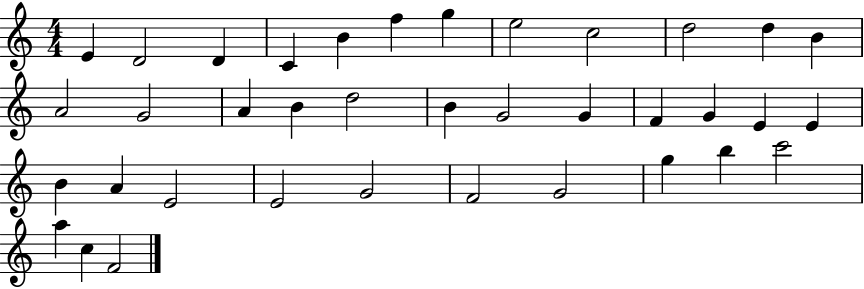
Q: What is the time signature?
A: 4/4